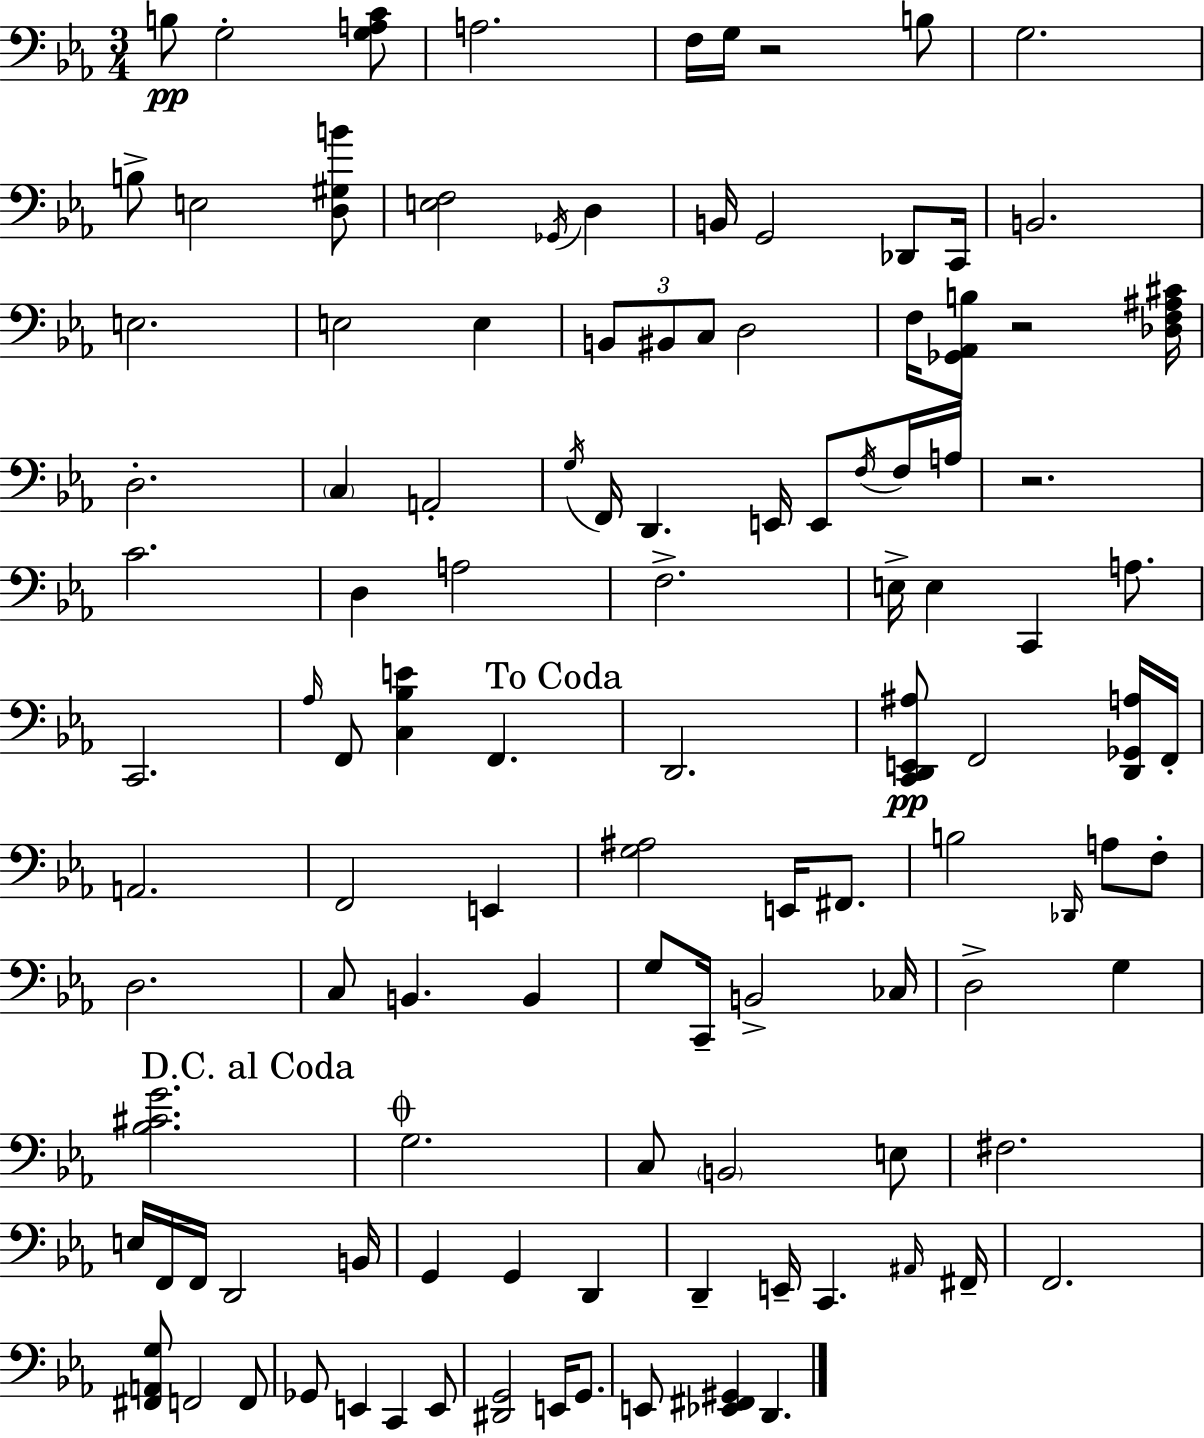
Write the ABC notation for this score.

X:1
T:
M:3/4
L:1/8
K:Eb clef=bass
!pp!=B, .G,4 [G,=A,C] | =A,6 | F,/2 G,/2 z4 =B, | G,6 |
!accent!=B, =E,4 [D,^G,=B] | [=E,F,]4 {/_G,,/2} D,2 | =B,,/2 G,,4 _D,, C,,/2 | =B,,6 |
=E,6 | =E,4 =E,2 | (3=B,, ^B,, C, D,4 | F,/2 [_G,,A,,=B,] z4 [_D,F,^A,^C]/2 |
.D,6 | C,2 .=A,,4 | {/G,/2} F,,/2 D,,3 =E,,/2 =E,, {/F,/2} F,/2 =A,/2 | z6 |
C6 | D,2 =A,4 | !accent!F,6 | !accent!=E,/2 =E,2 C,,2 =A,3/2 |
C,,6 | {A,/2} F,, [C,B,=E]2 F,,3 "^To Coda"| D,,6 | !pp![C,,D,,=E,,^A,] F,,4 [D,,_G,,=A,]/2 .F,,/2 |
=A,,6 | F,,4 =E,,2 | [G,^A,]4 =E,,/2 ^F,,3/2 | =B,4 {_D,,/2} =A, .F, |
D,6 | C, =B,,3 =B,,2 | G, !tenuto!C,,/2 !accent!=B,,4 _C,/2 | !accent!D,4 G,2 |
[B,^CG]6 "^D.C. al Coda"| !coda!G,6 | C, =B,,4 =E, | ^F,6 |
=E,/2 F,,/2 F,,/2 D,,4 =B,,/2 | G,,2 G,,2 D,,2 | !tenuto!D,,2 !tenuto!=E,,/2 C,,3 {^A,,/2} !tenuto!^F,,/2 | F,,6 |
[^F,,=A,,G,] =F,,4 =F,, | _G,, =E,,2 C,,2 =E,, | [^D,,G,,]4 =E,,/2 G,,3/2 | =E,, [_E,,^F,,^G,,]2 D,,3 |]